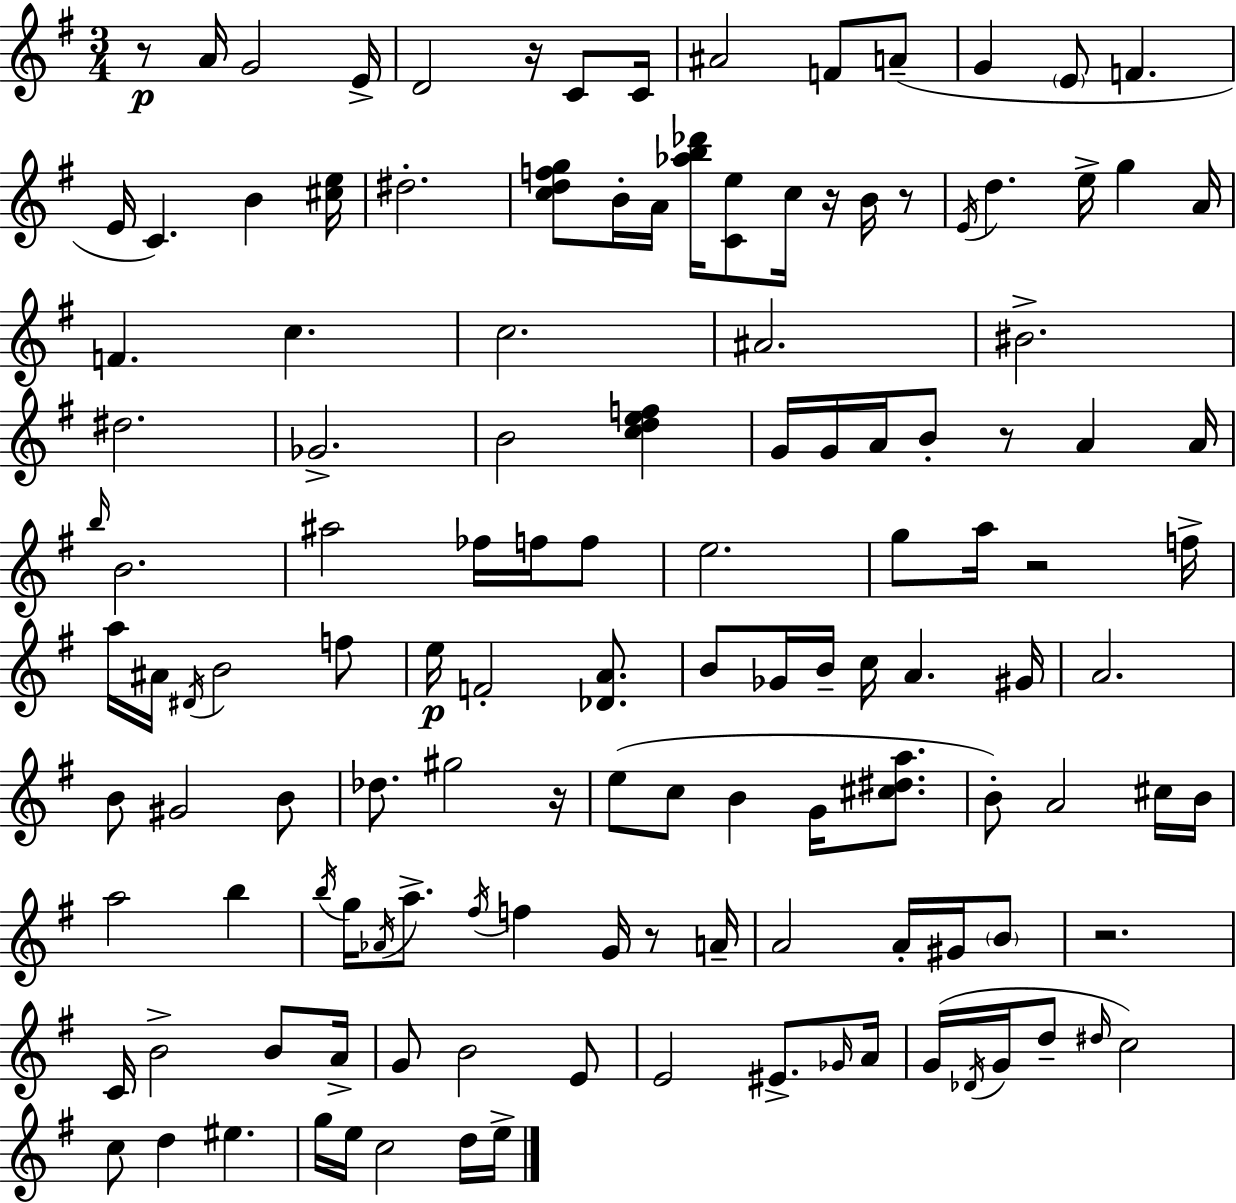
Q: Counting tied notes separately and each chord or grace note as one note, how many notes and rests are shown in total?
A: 131